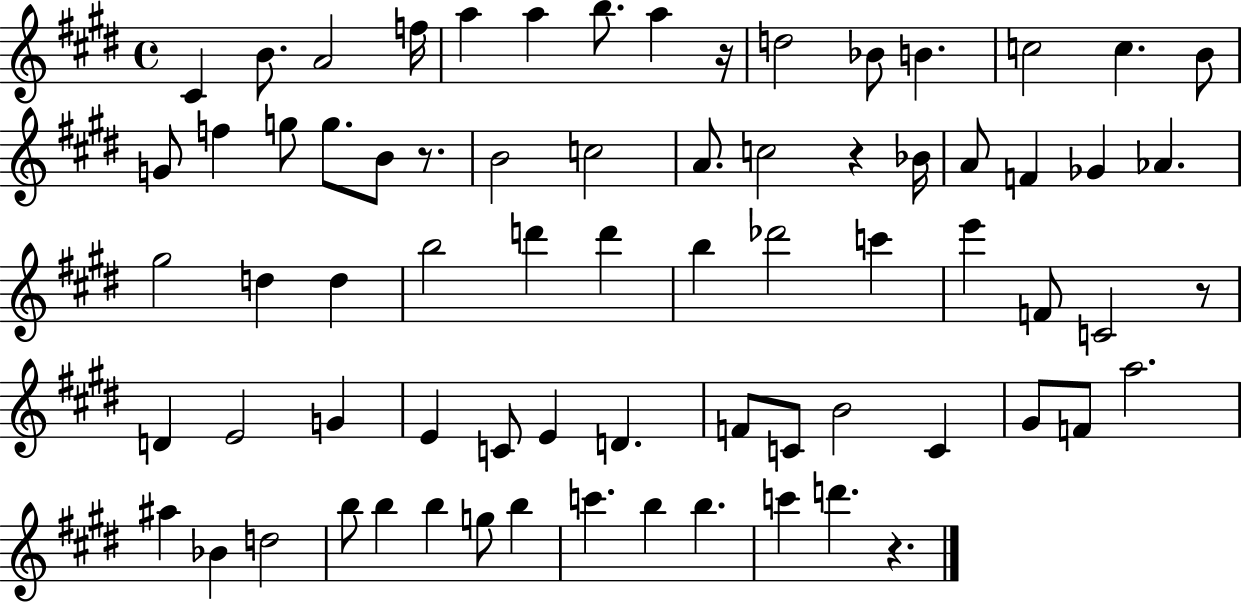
C#4/q B4/e. A4/h F5/s A5/q A5/q B5/e. A5/q R/s D5/h Bb4/e B4/q. C5/h C5/q. B4/e G4/e F5/q G5/e G5/e. B4/e R/e. B4/h C5/h A4/e. C5/h R/q Bb4/s A4/e F4/q Gb4/q Ab4/q. G#5/h D5/q D5/q B5/h D6/q D6/q B5/q Db6/h C6/q E6/q F4/e C4/h R/e D4/q E4/h G4/q E4/q C4/e E4/q D4/q. F4/e C4/e B4/h C4/q G#4/e F4/e A5/h. A#5/q Bb4/q D5/h B5/e B5/q B5/q G5/e B5/q C6/q. B5/q B5/q. C6/q D6/q. R/q.